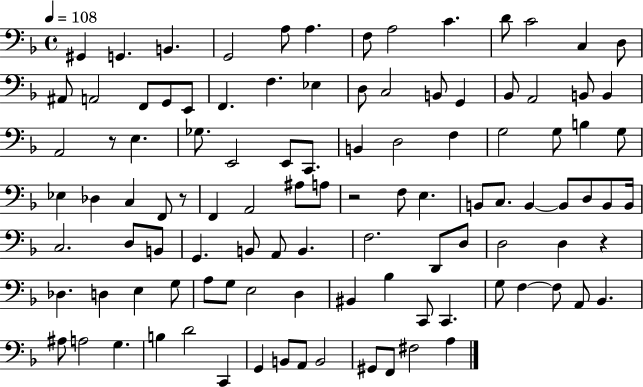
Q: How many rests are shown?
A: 4